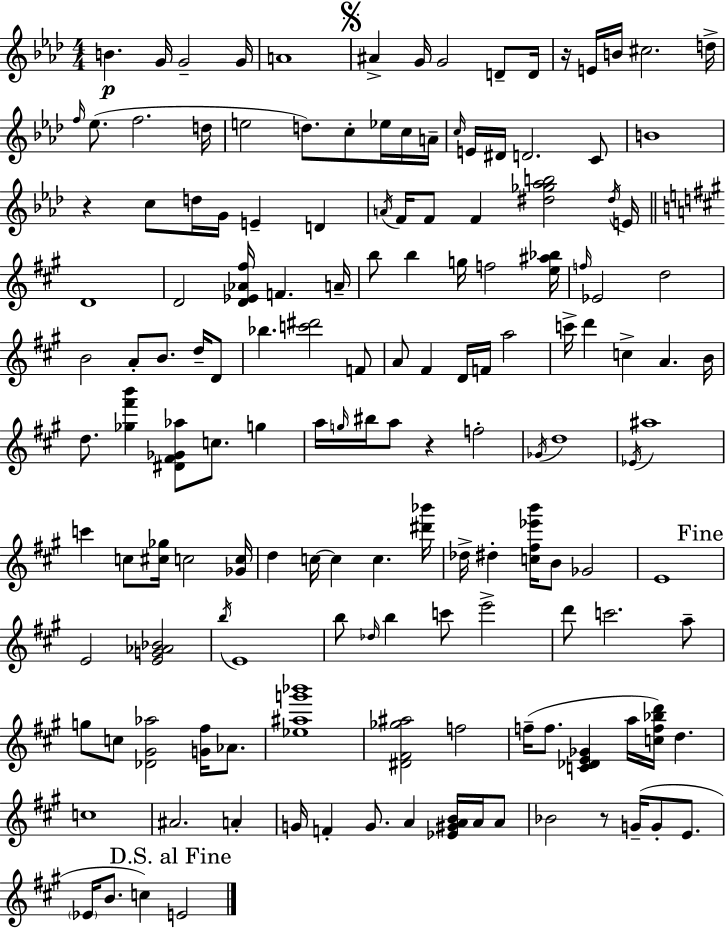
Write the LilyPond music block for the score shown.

{
  \clef treble
  \numericTimeSignature
  \time 4/4
  \key aes \major
  b'4.\p g'16 g'2-- g'16 | a'1 | \mark \markup { \musicglyph "scripts.segno" } ais'4-> g'16 g'2 d'8-- d'16 | r16 e'16 b'16 cis''2. d''16-> | \break \grace { f''16 }( ees''8. f''2. d''16 | e''2 d''8.) c''8-. ees''16 c''16 a'16-- | \grace { c''16 } e'16 dis'16 d'2. c'8 | b'1 | \break r4 c''8 d''16 g'16 e'4-- d'4 | \acciaccatura { a'16 } f'16 f'8 f'4 <dis'' ges'' aes'' b''>2 \acciaccatura { dis''16 } e'16 | \bar "||" \break \key a \major d'1 | d'2 <d' ees' aes' fis''>16 f'4. a'16-- | b''8 b''4 g''16 f''2 <e'' ais'' bes''>16 | \grace { f''16 } ees'2 d''2 | \break b'2 a'8-. b'8. d''16-- d'8 | bes''4. <c''' dis'''>2 f'8 | a'8 fis'4 d'16 f'16 a''2 | c'''16-> d'''4 c''4-> a'4. b'16 | \break d''8. <ges'' fis''' b'''>4 <dis' fis' ges' aes''>8 c''8. g''4 | a''16 \grace { g''16 } bis''16 a''8 r4 f''2-. | \acciaccatura { ges'16 } d''1 | \acciaccatura { ees'16 } ais''1 | \break c'''4 c''8 <cis'' ges''>16 c''2 <ges' c''>16 | d''4 c''16~ c''4 c''4. <dis''' bes'''>16 | des''16-> dis''4-. <c'' fis'' ees''' b'''>16 b'8 ges'2 | e'1 | \break \once \override Score.RehearsalMark.break-visibility = #begin-of-line-invisible \once \override Score.RehearsalMark.self-alignment-X = #RIGHT \mark "Fine" e'2 <e' g' aes' bes'>2 | \acciaccatura { b''16 } e'1 | b''8 \grace { des''16 } b''4 c'''8 e'''2-> | d'''8 c'''2. a''8-- | \break g''8 c''8 <des' gis' aes''>2 <g' fis''>16 aes'8. | <ees'' ais'' g''' bes'''>1 | <dis' fis' ges'' ais''>2 f''2 | f''16--( f''8. <c' des' e' ges'>4 a''16 <c'' f'' bes'' d'''>16) d''4. | \break c''1 | ais'2. a'4-. | g'16 f'4-. g'8. a'4 <ees' gis' a' b'>16 a'16 a'8 | bes'2 r8 g'16--( g'8-. e'8. | \break \parenthesize ees'16 b'8. c''4) e'2 | \once \override Score.RehearsalMark.break-visibility = #begin-of-line-invisible \once \override Score.RehearsalMark.self-alignment-X = #RIGHT \mark "D.S. al Fine" \bar "|."
}